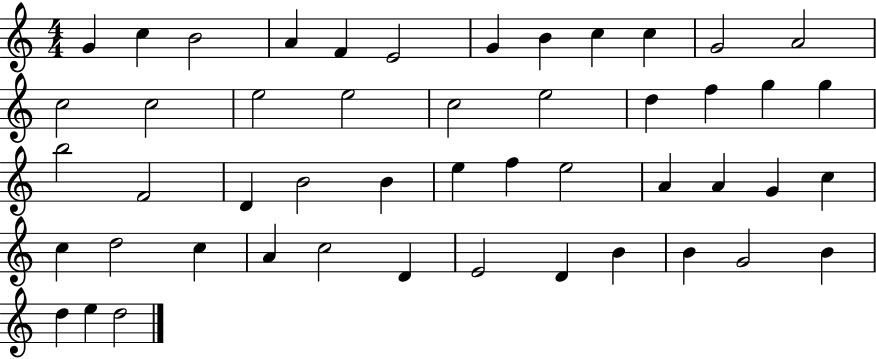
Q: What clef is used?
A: treble